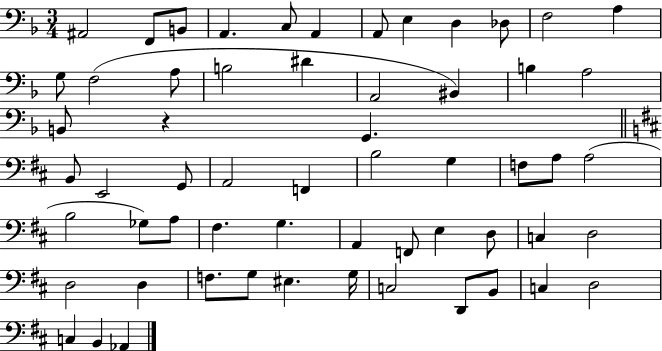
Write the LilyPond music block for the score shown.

{
  \clef bass
  \numericTimeSignature
  \time 3/4
  \key f \major
  ais,2 f,8 b,8 | a,4. c8 a,4 | a,8 e4 d4 des8 | f2 a4 | \break g8 f2( a8 | b2 dis'4 | a,2 bis,4) | b4 a2 | \break b,8 r4 g,4. | \bar "||" \break \key d \major b,8 e,2 g,8 | a,2 f,4 | b2 g4 | f8 a8 a2( | \break b2 ges8) a8 | fis4. g4. | a,4 f,8 e4 d8 | c4 d2 | \break d2 d4 | f8. g8 eis4. g16 | c2 d,8 b,8 | c4 d2 | \break c4 b,4 aes,4 | \bar "|."
}